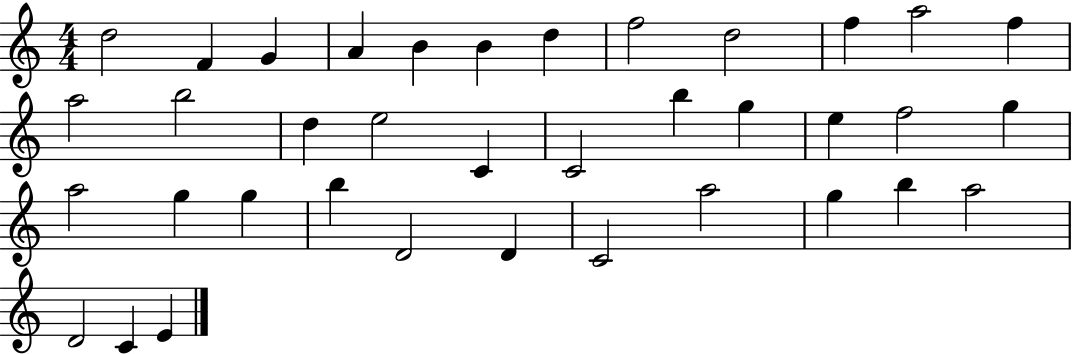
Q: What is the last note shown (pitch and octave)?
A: E4